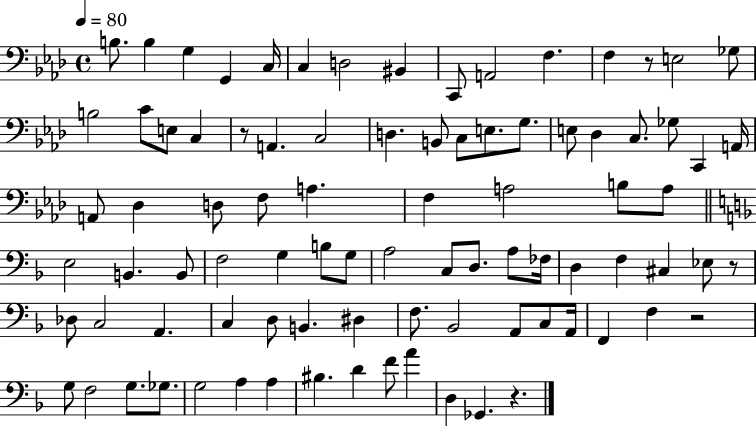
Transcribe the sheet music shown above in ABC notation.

X:1
T:
M:C
L:1/8
Q:1/4=80
K:Ab clef=bass
=B,3/2 =B,2 G,2 G,,2 C,/2 | C,2 =D,4 ^B,,2 | C,, =A,,4 F,3 | F,2 z =E,4 _G, |
=B,4 C =E, C,2 | z =A,,3 C,4 | =D,3 =B,, C, =E,3/2 G,3/2 | =E, D,2 C,3/2 _G, C,,2 =A,,/2 |
=A,, D,2 =D, F, =A,3 | F,2 =A,4 =B, =A, ||
K:F clef=bass
E,4 =B,,3 =B,, | F,4 G,2 =B, G, | A,4 C, D,3/2 A, _F,/2 | D,2 F,2 ^C,2 _E, z |
_D, C,4 A,,3 | C,2 D, =B,,3 ^D,2 | F,3/2 B,,4 A,, C, A,,/2 | F,,2 F,2 z4 |
G, F,4 G,3/2 _G,3/2 | G,4 A,2 A,2 | ^B,3 D2 F A2 | D,2 _G,,3 z3 |]